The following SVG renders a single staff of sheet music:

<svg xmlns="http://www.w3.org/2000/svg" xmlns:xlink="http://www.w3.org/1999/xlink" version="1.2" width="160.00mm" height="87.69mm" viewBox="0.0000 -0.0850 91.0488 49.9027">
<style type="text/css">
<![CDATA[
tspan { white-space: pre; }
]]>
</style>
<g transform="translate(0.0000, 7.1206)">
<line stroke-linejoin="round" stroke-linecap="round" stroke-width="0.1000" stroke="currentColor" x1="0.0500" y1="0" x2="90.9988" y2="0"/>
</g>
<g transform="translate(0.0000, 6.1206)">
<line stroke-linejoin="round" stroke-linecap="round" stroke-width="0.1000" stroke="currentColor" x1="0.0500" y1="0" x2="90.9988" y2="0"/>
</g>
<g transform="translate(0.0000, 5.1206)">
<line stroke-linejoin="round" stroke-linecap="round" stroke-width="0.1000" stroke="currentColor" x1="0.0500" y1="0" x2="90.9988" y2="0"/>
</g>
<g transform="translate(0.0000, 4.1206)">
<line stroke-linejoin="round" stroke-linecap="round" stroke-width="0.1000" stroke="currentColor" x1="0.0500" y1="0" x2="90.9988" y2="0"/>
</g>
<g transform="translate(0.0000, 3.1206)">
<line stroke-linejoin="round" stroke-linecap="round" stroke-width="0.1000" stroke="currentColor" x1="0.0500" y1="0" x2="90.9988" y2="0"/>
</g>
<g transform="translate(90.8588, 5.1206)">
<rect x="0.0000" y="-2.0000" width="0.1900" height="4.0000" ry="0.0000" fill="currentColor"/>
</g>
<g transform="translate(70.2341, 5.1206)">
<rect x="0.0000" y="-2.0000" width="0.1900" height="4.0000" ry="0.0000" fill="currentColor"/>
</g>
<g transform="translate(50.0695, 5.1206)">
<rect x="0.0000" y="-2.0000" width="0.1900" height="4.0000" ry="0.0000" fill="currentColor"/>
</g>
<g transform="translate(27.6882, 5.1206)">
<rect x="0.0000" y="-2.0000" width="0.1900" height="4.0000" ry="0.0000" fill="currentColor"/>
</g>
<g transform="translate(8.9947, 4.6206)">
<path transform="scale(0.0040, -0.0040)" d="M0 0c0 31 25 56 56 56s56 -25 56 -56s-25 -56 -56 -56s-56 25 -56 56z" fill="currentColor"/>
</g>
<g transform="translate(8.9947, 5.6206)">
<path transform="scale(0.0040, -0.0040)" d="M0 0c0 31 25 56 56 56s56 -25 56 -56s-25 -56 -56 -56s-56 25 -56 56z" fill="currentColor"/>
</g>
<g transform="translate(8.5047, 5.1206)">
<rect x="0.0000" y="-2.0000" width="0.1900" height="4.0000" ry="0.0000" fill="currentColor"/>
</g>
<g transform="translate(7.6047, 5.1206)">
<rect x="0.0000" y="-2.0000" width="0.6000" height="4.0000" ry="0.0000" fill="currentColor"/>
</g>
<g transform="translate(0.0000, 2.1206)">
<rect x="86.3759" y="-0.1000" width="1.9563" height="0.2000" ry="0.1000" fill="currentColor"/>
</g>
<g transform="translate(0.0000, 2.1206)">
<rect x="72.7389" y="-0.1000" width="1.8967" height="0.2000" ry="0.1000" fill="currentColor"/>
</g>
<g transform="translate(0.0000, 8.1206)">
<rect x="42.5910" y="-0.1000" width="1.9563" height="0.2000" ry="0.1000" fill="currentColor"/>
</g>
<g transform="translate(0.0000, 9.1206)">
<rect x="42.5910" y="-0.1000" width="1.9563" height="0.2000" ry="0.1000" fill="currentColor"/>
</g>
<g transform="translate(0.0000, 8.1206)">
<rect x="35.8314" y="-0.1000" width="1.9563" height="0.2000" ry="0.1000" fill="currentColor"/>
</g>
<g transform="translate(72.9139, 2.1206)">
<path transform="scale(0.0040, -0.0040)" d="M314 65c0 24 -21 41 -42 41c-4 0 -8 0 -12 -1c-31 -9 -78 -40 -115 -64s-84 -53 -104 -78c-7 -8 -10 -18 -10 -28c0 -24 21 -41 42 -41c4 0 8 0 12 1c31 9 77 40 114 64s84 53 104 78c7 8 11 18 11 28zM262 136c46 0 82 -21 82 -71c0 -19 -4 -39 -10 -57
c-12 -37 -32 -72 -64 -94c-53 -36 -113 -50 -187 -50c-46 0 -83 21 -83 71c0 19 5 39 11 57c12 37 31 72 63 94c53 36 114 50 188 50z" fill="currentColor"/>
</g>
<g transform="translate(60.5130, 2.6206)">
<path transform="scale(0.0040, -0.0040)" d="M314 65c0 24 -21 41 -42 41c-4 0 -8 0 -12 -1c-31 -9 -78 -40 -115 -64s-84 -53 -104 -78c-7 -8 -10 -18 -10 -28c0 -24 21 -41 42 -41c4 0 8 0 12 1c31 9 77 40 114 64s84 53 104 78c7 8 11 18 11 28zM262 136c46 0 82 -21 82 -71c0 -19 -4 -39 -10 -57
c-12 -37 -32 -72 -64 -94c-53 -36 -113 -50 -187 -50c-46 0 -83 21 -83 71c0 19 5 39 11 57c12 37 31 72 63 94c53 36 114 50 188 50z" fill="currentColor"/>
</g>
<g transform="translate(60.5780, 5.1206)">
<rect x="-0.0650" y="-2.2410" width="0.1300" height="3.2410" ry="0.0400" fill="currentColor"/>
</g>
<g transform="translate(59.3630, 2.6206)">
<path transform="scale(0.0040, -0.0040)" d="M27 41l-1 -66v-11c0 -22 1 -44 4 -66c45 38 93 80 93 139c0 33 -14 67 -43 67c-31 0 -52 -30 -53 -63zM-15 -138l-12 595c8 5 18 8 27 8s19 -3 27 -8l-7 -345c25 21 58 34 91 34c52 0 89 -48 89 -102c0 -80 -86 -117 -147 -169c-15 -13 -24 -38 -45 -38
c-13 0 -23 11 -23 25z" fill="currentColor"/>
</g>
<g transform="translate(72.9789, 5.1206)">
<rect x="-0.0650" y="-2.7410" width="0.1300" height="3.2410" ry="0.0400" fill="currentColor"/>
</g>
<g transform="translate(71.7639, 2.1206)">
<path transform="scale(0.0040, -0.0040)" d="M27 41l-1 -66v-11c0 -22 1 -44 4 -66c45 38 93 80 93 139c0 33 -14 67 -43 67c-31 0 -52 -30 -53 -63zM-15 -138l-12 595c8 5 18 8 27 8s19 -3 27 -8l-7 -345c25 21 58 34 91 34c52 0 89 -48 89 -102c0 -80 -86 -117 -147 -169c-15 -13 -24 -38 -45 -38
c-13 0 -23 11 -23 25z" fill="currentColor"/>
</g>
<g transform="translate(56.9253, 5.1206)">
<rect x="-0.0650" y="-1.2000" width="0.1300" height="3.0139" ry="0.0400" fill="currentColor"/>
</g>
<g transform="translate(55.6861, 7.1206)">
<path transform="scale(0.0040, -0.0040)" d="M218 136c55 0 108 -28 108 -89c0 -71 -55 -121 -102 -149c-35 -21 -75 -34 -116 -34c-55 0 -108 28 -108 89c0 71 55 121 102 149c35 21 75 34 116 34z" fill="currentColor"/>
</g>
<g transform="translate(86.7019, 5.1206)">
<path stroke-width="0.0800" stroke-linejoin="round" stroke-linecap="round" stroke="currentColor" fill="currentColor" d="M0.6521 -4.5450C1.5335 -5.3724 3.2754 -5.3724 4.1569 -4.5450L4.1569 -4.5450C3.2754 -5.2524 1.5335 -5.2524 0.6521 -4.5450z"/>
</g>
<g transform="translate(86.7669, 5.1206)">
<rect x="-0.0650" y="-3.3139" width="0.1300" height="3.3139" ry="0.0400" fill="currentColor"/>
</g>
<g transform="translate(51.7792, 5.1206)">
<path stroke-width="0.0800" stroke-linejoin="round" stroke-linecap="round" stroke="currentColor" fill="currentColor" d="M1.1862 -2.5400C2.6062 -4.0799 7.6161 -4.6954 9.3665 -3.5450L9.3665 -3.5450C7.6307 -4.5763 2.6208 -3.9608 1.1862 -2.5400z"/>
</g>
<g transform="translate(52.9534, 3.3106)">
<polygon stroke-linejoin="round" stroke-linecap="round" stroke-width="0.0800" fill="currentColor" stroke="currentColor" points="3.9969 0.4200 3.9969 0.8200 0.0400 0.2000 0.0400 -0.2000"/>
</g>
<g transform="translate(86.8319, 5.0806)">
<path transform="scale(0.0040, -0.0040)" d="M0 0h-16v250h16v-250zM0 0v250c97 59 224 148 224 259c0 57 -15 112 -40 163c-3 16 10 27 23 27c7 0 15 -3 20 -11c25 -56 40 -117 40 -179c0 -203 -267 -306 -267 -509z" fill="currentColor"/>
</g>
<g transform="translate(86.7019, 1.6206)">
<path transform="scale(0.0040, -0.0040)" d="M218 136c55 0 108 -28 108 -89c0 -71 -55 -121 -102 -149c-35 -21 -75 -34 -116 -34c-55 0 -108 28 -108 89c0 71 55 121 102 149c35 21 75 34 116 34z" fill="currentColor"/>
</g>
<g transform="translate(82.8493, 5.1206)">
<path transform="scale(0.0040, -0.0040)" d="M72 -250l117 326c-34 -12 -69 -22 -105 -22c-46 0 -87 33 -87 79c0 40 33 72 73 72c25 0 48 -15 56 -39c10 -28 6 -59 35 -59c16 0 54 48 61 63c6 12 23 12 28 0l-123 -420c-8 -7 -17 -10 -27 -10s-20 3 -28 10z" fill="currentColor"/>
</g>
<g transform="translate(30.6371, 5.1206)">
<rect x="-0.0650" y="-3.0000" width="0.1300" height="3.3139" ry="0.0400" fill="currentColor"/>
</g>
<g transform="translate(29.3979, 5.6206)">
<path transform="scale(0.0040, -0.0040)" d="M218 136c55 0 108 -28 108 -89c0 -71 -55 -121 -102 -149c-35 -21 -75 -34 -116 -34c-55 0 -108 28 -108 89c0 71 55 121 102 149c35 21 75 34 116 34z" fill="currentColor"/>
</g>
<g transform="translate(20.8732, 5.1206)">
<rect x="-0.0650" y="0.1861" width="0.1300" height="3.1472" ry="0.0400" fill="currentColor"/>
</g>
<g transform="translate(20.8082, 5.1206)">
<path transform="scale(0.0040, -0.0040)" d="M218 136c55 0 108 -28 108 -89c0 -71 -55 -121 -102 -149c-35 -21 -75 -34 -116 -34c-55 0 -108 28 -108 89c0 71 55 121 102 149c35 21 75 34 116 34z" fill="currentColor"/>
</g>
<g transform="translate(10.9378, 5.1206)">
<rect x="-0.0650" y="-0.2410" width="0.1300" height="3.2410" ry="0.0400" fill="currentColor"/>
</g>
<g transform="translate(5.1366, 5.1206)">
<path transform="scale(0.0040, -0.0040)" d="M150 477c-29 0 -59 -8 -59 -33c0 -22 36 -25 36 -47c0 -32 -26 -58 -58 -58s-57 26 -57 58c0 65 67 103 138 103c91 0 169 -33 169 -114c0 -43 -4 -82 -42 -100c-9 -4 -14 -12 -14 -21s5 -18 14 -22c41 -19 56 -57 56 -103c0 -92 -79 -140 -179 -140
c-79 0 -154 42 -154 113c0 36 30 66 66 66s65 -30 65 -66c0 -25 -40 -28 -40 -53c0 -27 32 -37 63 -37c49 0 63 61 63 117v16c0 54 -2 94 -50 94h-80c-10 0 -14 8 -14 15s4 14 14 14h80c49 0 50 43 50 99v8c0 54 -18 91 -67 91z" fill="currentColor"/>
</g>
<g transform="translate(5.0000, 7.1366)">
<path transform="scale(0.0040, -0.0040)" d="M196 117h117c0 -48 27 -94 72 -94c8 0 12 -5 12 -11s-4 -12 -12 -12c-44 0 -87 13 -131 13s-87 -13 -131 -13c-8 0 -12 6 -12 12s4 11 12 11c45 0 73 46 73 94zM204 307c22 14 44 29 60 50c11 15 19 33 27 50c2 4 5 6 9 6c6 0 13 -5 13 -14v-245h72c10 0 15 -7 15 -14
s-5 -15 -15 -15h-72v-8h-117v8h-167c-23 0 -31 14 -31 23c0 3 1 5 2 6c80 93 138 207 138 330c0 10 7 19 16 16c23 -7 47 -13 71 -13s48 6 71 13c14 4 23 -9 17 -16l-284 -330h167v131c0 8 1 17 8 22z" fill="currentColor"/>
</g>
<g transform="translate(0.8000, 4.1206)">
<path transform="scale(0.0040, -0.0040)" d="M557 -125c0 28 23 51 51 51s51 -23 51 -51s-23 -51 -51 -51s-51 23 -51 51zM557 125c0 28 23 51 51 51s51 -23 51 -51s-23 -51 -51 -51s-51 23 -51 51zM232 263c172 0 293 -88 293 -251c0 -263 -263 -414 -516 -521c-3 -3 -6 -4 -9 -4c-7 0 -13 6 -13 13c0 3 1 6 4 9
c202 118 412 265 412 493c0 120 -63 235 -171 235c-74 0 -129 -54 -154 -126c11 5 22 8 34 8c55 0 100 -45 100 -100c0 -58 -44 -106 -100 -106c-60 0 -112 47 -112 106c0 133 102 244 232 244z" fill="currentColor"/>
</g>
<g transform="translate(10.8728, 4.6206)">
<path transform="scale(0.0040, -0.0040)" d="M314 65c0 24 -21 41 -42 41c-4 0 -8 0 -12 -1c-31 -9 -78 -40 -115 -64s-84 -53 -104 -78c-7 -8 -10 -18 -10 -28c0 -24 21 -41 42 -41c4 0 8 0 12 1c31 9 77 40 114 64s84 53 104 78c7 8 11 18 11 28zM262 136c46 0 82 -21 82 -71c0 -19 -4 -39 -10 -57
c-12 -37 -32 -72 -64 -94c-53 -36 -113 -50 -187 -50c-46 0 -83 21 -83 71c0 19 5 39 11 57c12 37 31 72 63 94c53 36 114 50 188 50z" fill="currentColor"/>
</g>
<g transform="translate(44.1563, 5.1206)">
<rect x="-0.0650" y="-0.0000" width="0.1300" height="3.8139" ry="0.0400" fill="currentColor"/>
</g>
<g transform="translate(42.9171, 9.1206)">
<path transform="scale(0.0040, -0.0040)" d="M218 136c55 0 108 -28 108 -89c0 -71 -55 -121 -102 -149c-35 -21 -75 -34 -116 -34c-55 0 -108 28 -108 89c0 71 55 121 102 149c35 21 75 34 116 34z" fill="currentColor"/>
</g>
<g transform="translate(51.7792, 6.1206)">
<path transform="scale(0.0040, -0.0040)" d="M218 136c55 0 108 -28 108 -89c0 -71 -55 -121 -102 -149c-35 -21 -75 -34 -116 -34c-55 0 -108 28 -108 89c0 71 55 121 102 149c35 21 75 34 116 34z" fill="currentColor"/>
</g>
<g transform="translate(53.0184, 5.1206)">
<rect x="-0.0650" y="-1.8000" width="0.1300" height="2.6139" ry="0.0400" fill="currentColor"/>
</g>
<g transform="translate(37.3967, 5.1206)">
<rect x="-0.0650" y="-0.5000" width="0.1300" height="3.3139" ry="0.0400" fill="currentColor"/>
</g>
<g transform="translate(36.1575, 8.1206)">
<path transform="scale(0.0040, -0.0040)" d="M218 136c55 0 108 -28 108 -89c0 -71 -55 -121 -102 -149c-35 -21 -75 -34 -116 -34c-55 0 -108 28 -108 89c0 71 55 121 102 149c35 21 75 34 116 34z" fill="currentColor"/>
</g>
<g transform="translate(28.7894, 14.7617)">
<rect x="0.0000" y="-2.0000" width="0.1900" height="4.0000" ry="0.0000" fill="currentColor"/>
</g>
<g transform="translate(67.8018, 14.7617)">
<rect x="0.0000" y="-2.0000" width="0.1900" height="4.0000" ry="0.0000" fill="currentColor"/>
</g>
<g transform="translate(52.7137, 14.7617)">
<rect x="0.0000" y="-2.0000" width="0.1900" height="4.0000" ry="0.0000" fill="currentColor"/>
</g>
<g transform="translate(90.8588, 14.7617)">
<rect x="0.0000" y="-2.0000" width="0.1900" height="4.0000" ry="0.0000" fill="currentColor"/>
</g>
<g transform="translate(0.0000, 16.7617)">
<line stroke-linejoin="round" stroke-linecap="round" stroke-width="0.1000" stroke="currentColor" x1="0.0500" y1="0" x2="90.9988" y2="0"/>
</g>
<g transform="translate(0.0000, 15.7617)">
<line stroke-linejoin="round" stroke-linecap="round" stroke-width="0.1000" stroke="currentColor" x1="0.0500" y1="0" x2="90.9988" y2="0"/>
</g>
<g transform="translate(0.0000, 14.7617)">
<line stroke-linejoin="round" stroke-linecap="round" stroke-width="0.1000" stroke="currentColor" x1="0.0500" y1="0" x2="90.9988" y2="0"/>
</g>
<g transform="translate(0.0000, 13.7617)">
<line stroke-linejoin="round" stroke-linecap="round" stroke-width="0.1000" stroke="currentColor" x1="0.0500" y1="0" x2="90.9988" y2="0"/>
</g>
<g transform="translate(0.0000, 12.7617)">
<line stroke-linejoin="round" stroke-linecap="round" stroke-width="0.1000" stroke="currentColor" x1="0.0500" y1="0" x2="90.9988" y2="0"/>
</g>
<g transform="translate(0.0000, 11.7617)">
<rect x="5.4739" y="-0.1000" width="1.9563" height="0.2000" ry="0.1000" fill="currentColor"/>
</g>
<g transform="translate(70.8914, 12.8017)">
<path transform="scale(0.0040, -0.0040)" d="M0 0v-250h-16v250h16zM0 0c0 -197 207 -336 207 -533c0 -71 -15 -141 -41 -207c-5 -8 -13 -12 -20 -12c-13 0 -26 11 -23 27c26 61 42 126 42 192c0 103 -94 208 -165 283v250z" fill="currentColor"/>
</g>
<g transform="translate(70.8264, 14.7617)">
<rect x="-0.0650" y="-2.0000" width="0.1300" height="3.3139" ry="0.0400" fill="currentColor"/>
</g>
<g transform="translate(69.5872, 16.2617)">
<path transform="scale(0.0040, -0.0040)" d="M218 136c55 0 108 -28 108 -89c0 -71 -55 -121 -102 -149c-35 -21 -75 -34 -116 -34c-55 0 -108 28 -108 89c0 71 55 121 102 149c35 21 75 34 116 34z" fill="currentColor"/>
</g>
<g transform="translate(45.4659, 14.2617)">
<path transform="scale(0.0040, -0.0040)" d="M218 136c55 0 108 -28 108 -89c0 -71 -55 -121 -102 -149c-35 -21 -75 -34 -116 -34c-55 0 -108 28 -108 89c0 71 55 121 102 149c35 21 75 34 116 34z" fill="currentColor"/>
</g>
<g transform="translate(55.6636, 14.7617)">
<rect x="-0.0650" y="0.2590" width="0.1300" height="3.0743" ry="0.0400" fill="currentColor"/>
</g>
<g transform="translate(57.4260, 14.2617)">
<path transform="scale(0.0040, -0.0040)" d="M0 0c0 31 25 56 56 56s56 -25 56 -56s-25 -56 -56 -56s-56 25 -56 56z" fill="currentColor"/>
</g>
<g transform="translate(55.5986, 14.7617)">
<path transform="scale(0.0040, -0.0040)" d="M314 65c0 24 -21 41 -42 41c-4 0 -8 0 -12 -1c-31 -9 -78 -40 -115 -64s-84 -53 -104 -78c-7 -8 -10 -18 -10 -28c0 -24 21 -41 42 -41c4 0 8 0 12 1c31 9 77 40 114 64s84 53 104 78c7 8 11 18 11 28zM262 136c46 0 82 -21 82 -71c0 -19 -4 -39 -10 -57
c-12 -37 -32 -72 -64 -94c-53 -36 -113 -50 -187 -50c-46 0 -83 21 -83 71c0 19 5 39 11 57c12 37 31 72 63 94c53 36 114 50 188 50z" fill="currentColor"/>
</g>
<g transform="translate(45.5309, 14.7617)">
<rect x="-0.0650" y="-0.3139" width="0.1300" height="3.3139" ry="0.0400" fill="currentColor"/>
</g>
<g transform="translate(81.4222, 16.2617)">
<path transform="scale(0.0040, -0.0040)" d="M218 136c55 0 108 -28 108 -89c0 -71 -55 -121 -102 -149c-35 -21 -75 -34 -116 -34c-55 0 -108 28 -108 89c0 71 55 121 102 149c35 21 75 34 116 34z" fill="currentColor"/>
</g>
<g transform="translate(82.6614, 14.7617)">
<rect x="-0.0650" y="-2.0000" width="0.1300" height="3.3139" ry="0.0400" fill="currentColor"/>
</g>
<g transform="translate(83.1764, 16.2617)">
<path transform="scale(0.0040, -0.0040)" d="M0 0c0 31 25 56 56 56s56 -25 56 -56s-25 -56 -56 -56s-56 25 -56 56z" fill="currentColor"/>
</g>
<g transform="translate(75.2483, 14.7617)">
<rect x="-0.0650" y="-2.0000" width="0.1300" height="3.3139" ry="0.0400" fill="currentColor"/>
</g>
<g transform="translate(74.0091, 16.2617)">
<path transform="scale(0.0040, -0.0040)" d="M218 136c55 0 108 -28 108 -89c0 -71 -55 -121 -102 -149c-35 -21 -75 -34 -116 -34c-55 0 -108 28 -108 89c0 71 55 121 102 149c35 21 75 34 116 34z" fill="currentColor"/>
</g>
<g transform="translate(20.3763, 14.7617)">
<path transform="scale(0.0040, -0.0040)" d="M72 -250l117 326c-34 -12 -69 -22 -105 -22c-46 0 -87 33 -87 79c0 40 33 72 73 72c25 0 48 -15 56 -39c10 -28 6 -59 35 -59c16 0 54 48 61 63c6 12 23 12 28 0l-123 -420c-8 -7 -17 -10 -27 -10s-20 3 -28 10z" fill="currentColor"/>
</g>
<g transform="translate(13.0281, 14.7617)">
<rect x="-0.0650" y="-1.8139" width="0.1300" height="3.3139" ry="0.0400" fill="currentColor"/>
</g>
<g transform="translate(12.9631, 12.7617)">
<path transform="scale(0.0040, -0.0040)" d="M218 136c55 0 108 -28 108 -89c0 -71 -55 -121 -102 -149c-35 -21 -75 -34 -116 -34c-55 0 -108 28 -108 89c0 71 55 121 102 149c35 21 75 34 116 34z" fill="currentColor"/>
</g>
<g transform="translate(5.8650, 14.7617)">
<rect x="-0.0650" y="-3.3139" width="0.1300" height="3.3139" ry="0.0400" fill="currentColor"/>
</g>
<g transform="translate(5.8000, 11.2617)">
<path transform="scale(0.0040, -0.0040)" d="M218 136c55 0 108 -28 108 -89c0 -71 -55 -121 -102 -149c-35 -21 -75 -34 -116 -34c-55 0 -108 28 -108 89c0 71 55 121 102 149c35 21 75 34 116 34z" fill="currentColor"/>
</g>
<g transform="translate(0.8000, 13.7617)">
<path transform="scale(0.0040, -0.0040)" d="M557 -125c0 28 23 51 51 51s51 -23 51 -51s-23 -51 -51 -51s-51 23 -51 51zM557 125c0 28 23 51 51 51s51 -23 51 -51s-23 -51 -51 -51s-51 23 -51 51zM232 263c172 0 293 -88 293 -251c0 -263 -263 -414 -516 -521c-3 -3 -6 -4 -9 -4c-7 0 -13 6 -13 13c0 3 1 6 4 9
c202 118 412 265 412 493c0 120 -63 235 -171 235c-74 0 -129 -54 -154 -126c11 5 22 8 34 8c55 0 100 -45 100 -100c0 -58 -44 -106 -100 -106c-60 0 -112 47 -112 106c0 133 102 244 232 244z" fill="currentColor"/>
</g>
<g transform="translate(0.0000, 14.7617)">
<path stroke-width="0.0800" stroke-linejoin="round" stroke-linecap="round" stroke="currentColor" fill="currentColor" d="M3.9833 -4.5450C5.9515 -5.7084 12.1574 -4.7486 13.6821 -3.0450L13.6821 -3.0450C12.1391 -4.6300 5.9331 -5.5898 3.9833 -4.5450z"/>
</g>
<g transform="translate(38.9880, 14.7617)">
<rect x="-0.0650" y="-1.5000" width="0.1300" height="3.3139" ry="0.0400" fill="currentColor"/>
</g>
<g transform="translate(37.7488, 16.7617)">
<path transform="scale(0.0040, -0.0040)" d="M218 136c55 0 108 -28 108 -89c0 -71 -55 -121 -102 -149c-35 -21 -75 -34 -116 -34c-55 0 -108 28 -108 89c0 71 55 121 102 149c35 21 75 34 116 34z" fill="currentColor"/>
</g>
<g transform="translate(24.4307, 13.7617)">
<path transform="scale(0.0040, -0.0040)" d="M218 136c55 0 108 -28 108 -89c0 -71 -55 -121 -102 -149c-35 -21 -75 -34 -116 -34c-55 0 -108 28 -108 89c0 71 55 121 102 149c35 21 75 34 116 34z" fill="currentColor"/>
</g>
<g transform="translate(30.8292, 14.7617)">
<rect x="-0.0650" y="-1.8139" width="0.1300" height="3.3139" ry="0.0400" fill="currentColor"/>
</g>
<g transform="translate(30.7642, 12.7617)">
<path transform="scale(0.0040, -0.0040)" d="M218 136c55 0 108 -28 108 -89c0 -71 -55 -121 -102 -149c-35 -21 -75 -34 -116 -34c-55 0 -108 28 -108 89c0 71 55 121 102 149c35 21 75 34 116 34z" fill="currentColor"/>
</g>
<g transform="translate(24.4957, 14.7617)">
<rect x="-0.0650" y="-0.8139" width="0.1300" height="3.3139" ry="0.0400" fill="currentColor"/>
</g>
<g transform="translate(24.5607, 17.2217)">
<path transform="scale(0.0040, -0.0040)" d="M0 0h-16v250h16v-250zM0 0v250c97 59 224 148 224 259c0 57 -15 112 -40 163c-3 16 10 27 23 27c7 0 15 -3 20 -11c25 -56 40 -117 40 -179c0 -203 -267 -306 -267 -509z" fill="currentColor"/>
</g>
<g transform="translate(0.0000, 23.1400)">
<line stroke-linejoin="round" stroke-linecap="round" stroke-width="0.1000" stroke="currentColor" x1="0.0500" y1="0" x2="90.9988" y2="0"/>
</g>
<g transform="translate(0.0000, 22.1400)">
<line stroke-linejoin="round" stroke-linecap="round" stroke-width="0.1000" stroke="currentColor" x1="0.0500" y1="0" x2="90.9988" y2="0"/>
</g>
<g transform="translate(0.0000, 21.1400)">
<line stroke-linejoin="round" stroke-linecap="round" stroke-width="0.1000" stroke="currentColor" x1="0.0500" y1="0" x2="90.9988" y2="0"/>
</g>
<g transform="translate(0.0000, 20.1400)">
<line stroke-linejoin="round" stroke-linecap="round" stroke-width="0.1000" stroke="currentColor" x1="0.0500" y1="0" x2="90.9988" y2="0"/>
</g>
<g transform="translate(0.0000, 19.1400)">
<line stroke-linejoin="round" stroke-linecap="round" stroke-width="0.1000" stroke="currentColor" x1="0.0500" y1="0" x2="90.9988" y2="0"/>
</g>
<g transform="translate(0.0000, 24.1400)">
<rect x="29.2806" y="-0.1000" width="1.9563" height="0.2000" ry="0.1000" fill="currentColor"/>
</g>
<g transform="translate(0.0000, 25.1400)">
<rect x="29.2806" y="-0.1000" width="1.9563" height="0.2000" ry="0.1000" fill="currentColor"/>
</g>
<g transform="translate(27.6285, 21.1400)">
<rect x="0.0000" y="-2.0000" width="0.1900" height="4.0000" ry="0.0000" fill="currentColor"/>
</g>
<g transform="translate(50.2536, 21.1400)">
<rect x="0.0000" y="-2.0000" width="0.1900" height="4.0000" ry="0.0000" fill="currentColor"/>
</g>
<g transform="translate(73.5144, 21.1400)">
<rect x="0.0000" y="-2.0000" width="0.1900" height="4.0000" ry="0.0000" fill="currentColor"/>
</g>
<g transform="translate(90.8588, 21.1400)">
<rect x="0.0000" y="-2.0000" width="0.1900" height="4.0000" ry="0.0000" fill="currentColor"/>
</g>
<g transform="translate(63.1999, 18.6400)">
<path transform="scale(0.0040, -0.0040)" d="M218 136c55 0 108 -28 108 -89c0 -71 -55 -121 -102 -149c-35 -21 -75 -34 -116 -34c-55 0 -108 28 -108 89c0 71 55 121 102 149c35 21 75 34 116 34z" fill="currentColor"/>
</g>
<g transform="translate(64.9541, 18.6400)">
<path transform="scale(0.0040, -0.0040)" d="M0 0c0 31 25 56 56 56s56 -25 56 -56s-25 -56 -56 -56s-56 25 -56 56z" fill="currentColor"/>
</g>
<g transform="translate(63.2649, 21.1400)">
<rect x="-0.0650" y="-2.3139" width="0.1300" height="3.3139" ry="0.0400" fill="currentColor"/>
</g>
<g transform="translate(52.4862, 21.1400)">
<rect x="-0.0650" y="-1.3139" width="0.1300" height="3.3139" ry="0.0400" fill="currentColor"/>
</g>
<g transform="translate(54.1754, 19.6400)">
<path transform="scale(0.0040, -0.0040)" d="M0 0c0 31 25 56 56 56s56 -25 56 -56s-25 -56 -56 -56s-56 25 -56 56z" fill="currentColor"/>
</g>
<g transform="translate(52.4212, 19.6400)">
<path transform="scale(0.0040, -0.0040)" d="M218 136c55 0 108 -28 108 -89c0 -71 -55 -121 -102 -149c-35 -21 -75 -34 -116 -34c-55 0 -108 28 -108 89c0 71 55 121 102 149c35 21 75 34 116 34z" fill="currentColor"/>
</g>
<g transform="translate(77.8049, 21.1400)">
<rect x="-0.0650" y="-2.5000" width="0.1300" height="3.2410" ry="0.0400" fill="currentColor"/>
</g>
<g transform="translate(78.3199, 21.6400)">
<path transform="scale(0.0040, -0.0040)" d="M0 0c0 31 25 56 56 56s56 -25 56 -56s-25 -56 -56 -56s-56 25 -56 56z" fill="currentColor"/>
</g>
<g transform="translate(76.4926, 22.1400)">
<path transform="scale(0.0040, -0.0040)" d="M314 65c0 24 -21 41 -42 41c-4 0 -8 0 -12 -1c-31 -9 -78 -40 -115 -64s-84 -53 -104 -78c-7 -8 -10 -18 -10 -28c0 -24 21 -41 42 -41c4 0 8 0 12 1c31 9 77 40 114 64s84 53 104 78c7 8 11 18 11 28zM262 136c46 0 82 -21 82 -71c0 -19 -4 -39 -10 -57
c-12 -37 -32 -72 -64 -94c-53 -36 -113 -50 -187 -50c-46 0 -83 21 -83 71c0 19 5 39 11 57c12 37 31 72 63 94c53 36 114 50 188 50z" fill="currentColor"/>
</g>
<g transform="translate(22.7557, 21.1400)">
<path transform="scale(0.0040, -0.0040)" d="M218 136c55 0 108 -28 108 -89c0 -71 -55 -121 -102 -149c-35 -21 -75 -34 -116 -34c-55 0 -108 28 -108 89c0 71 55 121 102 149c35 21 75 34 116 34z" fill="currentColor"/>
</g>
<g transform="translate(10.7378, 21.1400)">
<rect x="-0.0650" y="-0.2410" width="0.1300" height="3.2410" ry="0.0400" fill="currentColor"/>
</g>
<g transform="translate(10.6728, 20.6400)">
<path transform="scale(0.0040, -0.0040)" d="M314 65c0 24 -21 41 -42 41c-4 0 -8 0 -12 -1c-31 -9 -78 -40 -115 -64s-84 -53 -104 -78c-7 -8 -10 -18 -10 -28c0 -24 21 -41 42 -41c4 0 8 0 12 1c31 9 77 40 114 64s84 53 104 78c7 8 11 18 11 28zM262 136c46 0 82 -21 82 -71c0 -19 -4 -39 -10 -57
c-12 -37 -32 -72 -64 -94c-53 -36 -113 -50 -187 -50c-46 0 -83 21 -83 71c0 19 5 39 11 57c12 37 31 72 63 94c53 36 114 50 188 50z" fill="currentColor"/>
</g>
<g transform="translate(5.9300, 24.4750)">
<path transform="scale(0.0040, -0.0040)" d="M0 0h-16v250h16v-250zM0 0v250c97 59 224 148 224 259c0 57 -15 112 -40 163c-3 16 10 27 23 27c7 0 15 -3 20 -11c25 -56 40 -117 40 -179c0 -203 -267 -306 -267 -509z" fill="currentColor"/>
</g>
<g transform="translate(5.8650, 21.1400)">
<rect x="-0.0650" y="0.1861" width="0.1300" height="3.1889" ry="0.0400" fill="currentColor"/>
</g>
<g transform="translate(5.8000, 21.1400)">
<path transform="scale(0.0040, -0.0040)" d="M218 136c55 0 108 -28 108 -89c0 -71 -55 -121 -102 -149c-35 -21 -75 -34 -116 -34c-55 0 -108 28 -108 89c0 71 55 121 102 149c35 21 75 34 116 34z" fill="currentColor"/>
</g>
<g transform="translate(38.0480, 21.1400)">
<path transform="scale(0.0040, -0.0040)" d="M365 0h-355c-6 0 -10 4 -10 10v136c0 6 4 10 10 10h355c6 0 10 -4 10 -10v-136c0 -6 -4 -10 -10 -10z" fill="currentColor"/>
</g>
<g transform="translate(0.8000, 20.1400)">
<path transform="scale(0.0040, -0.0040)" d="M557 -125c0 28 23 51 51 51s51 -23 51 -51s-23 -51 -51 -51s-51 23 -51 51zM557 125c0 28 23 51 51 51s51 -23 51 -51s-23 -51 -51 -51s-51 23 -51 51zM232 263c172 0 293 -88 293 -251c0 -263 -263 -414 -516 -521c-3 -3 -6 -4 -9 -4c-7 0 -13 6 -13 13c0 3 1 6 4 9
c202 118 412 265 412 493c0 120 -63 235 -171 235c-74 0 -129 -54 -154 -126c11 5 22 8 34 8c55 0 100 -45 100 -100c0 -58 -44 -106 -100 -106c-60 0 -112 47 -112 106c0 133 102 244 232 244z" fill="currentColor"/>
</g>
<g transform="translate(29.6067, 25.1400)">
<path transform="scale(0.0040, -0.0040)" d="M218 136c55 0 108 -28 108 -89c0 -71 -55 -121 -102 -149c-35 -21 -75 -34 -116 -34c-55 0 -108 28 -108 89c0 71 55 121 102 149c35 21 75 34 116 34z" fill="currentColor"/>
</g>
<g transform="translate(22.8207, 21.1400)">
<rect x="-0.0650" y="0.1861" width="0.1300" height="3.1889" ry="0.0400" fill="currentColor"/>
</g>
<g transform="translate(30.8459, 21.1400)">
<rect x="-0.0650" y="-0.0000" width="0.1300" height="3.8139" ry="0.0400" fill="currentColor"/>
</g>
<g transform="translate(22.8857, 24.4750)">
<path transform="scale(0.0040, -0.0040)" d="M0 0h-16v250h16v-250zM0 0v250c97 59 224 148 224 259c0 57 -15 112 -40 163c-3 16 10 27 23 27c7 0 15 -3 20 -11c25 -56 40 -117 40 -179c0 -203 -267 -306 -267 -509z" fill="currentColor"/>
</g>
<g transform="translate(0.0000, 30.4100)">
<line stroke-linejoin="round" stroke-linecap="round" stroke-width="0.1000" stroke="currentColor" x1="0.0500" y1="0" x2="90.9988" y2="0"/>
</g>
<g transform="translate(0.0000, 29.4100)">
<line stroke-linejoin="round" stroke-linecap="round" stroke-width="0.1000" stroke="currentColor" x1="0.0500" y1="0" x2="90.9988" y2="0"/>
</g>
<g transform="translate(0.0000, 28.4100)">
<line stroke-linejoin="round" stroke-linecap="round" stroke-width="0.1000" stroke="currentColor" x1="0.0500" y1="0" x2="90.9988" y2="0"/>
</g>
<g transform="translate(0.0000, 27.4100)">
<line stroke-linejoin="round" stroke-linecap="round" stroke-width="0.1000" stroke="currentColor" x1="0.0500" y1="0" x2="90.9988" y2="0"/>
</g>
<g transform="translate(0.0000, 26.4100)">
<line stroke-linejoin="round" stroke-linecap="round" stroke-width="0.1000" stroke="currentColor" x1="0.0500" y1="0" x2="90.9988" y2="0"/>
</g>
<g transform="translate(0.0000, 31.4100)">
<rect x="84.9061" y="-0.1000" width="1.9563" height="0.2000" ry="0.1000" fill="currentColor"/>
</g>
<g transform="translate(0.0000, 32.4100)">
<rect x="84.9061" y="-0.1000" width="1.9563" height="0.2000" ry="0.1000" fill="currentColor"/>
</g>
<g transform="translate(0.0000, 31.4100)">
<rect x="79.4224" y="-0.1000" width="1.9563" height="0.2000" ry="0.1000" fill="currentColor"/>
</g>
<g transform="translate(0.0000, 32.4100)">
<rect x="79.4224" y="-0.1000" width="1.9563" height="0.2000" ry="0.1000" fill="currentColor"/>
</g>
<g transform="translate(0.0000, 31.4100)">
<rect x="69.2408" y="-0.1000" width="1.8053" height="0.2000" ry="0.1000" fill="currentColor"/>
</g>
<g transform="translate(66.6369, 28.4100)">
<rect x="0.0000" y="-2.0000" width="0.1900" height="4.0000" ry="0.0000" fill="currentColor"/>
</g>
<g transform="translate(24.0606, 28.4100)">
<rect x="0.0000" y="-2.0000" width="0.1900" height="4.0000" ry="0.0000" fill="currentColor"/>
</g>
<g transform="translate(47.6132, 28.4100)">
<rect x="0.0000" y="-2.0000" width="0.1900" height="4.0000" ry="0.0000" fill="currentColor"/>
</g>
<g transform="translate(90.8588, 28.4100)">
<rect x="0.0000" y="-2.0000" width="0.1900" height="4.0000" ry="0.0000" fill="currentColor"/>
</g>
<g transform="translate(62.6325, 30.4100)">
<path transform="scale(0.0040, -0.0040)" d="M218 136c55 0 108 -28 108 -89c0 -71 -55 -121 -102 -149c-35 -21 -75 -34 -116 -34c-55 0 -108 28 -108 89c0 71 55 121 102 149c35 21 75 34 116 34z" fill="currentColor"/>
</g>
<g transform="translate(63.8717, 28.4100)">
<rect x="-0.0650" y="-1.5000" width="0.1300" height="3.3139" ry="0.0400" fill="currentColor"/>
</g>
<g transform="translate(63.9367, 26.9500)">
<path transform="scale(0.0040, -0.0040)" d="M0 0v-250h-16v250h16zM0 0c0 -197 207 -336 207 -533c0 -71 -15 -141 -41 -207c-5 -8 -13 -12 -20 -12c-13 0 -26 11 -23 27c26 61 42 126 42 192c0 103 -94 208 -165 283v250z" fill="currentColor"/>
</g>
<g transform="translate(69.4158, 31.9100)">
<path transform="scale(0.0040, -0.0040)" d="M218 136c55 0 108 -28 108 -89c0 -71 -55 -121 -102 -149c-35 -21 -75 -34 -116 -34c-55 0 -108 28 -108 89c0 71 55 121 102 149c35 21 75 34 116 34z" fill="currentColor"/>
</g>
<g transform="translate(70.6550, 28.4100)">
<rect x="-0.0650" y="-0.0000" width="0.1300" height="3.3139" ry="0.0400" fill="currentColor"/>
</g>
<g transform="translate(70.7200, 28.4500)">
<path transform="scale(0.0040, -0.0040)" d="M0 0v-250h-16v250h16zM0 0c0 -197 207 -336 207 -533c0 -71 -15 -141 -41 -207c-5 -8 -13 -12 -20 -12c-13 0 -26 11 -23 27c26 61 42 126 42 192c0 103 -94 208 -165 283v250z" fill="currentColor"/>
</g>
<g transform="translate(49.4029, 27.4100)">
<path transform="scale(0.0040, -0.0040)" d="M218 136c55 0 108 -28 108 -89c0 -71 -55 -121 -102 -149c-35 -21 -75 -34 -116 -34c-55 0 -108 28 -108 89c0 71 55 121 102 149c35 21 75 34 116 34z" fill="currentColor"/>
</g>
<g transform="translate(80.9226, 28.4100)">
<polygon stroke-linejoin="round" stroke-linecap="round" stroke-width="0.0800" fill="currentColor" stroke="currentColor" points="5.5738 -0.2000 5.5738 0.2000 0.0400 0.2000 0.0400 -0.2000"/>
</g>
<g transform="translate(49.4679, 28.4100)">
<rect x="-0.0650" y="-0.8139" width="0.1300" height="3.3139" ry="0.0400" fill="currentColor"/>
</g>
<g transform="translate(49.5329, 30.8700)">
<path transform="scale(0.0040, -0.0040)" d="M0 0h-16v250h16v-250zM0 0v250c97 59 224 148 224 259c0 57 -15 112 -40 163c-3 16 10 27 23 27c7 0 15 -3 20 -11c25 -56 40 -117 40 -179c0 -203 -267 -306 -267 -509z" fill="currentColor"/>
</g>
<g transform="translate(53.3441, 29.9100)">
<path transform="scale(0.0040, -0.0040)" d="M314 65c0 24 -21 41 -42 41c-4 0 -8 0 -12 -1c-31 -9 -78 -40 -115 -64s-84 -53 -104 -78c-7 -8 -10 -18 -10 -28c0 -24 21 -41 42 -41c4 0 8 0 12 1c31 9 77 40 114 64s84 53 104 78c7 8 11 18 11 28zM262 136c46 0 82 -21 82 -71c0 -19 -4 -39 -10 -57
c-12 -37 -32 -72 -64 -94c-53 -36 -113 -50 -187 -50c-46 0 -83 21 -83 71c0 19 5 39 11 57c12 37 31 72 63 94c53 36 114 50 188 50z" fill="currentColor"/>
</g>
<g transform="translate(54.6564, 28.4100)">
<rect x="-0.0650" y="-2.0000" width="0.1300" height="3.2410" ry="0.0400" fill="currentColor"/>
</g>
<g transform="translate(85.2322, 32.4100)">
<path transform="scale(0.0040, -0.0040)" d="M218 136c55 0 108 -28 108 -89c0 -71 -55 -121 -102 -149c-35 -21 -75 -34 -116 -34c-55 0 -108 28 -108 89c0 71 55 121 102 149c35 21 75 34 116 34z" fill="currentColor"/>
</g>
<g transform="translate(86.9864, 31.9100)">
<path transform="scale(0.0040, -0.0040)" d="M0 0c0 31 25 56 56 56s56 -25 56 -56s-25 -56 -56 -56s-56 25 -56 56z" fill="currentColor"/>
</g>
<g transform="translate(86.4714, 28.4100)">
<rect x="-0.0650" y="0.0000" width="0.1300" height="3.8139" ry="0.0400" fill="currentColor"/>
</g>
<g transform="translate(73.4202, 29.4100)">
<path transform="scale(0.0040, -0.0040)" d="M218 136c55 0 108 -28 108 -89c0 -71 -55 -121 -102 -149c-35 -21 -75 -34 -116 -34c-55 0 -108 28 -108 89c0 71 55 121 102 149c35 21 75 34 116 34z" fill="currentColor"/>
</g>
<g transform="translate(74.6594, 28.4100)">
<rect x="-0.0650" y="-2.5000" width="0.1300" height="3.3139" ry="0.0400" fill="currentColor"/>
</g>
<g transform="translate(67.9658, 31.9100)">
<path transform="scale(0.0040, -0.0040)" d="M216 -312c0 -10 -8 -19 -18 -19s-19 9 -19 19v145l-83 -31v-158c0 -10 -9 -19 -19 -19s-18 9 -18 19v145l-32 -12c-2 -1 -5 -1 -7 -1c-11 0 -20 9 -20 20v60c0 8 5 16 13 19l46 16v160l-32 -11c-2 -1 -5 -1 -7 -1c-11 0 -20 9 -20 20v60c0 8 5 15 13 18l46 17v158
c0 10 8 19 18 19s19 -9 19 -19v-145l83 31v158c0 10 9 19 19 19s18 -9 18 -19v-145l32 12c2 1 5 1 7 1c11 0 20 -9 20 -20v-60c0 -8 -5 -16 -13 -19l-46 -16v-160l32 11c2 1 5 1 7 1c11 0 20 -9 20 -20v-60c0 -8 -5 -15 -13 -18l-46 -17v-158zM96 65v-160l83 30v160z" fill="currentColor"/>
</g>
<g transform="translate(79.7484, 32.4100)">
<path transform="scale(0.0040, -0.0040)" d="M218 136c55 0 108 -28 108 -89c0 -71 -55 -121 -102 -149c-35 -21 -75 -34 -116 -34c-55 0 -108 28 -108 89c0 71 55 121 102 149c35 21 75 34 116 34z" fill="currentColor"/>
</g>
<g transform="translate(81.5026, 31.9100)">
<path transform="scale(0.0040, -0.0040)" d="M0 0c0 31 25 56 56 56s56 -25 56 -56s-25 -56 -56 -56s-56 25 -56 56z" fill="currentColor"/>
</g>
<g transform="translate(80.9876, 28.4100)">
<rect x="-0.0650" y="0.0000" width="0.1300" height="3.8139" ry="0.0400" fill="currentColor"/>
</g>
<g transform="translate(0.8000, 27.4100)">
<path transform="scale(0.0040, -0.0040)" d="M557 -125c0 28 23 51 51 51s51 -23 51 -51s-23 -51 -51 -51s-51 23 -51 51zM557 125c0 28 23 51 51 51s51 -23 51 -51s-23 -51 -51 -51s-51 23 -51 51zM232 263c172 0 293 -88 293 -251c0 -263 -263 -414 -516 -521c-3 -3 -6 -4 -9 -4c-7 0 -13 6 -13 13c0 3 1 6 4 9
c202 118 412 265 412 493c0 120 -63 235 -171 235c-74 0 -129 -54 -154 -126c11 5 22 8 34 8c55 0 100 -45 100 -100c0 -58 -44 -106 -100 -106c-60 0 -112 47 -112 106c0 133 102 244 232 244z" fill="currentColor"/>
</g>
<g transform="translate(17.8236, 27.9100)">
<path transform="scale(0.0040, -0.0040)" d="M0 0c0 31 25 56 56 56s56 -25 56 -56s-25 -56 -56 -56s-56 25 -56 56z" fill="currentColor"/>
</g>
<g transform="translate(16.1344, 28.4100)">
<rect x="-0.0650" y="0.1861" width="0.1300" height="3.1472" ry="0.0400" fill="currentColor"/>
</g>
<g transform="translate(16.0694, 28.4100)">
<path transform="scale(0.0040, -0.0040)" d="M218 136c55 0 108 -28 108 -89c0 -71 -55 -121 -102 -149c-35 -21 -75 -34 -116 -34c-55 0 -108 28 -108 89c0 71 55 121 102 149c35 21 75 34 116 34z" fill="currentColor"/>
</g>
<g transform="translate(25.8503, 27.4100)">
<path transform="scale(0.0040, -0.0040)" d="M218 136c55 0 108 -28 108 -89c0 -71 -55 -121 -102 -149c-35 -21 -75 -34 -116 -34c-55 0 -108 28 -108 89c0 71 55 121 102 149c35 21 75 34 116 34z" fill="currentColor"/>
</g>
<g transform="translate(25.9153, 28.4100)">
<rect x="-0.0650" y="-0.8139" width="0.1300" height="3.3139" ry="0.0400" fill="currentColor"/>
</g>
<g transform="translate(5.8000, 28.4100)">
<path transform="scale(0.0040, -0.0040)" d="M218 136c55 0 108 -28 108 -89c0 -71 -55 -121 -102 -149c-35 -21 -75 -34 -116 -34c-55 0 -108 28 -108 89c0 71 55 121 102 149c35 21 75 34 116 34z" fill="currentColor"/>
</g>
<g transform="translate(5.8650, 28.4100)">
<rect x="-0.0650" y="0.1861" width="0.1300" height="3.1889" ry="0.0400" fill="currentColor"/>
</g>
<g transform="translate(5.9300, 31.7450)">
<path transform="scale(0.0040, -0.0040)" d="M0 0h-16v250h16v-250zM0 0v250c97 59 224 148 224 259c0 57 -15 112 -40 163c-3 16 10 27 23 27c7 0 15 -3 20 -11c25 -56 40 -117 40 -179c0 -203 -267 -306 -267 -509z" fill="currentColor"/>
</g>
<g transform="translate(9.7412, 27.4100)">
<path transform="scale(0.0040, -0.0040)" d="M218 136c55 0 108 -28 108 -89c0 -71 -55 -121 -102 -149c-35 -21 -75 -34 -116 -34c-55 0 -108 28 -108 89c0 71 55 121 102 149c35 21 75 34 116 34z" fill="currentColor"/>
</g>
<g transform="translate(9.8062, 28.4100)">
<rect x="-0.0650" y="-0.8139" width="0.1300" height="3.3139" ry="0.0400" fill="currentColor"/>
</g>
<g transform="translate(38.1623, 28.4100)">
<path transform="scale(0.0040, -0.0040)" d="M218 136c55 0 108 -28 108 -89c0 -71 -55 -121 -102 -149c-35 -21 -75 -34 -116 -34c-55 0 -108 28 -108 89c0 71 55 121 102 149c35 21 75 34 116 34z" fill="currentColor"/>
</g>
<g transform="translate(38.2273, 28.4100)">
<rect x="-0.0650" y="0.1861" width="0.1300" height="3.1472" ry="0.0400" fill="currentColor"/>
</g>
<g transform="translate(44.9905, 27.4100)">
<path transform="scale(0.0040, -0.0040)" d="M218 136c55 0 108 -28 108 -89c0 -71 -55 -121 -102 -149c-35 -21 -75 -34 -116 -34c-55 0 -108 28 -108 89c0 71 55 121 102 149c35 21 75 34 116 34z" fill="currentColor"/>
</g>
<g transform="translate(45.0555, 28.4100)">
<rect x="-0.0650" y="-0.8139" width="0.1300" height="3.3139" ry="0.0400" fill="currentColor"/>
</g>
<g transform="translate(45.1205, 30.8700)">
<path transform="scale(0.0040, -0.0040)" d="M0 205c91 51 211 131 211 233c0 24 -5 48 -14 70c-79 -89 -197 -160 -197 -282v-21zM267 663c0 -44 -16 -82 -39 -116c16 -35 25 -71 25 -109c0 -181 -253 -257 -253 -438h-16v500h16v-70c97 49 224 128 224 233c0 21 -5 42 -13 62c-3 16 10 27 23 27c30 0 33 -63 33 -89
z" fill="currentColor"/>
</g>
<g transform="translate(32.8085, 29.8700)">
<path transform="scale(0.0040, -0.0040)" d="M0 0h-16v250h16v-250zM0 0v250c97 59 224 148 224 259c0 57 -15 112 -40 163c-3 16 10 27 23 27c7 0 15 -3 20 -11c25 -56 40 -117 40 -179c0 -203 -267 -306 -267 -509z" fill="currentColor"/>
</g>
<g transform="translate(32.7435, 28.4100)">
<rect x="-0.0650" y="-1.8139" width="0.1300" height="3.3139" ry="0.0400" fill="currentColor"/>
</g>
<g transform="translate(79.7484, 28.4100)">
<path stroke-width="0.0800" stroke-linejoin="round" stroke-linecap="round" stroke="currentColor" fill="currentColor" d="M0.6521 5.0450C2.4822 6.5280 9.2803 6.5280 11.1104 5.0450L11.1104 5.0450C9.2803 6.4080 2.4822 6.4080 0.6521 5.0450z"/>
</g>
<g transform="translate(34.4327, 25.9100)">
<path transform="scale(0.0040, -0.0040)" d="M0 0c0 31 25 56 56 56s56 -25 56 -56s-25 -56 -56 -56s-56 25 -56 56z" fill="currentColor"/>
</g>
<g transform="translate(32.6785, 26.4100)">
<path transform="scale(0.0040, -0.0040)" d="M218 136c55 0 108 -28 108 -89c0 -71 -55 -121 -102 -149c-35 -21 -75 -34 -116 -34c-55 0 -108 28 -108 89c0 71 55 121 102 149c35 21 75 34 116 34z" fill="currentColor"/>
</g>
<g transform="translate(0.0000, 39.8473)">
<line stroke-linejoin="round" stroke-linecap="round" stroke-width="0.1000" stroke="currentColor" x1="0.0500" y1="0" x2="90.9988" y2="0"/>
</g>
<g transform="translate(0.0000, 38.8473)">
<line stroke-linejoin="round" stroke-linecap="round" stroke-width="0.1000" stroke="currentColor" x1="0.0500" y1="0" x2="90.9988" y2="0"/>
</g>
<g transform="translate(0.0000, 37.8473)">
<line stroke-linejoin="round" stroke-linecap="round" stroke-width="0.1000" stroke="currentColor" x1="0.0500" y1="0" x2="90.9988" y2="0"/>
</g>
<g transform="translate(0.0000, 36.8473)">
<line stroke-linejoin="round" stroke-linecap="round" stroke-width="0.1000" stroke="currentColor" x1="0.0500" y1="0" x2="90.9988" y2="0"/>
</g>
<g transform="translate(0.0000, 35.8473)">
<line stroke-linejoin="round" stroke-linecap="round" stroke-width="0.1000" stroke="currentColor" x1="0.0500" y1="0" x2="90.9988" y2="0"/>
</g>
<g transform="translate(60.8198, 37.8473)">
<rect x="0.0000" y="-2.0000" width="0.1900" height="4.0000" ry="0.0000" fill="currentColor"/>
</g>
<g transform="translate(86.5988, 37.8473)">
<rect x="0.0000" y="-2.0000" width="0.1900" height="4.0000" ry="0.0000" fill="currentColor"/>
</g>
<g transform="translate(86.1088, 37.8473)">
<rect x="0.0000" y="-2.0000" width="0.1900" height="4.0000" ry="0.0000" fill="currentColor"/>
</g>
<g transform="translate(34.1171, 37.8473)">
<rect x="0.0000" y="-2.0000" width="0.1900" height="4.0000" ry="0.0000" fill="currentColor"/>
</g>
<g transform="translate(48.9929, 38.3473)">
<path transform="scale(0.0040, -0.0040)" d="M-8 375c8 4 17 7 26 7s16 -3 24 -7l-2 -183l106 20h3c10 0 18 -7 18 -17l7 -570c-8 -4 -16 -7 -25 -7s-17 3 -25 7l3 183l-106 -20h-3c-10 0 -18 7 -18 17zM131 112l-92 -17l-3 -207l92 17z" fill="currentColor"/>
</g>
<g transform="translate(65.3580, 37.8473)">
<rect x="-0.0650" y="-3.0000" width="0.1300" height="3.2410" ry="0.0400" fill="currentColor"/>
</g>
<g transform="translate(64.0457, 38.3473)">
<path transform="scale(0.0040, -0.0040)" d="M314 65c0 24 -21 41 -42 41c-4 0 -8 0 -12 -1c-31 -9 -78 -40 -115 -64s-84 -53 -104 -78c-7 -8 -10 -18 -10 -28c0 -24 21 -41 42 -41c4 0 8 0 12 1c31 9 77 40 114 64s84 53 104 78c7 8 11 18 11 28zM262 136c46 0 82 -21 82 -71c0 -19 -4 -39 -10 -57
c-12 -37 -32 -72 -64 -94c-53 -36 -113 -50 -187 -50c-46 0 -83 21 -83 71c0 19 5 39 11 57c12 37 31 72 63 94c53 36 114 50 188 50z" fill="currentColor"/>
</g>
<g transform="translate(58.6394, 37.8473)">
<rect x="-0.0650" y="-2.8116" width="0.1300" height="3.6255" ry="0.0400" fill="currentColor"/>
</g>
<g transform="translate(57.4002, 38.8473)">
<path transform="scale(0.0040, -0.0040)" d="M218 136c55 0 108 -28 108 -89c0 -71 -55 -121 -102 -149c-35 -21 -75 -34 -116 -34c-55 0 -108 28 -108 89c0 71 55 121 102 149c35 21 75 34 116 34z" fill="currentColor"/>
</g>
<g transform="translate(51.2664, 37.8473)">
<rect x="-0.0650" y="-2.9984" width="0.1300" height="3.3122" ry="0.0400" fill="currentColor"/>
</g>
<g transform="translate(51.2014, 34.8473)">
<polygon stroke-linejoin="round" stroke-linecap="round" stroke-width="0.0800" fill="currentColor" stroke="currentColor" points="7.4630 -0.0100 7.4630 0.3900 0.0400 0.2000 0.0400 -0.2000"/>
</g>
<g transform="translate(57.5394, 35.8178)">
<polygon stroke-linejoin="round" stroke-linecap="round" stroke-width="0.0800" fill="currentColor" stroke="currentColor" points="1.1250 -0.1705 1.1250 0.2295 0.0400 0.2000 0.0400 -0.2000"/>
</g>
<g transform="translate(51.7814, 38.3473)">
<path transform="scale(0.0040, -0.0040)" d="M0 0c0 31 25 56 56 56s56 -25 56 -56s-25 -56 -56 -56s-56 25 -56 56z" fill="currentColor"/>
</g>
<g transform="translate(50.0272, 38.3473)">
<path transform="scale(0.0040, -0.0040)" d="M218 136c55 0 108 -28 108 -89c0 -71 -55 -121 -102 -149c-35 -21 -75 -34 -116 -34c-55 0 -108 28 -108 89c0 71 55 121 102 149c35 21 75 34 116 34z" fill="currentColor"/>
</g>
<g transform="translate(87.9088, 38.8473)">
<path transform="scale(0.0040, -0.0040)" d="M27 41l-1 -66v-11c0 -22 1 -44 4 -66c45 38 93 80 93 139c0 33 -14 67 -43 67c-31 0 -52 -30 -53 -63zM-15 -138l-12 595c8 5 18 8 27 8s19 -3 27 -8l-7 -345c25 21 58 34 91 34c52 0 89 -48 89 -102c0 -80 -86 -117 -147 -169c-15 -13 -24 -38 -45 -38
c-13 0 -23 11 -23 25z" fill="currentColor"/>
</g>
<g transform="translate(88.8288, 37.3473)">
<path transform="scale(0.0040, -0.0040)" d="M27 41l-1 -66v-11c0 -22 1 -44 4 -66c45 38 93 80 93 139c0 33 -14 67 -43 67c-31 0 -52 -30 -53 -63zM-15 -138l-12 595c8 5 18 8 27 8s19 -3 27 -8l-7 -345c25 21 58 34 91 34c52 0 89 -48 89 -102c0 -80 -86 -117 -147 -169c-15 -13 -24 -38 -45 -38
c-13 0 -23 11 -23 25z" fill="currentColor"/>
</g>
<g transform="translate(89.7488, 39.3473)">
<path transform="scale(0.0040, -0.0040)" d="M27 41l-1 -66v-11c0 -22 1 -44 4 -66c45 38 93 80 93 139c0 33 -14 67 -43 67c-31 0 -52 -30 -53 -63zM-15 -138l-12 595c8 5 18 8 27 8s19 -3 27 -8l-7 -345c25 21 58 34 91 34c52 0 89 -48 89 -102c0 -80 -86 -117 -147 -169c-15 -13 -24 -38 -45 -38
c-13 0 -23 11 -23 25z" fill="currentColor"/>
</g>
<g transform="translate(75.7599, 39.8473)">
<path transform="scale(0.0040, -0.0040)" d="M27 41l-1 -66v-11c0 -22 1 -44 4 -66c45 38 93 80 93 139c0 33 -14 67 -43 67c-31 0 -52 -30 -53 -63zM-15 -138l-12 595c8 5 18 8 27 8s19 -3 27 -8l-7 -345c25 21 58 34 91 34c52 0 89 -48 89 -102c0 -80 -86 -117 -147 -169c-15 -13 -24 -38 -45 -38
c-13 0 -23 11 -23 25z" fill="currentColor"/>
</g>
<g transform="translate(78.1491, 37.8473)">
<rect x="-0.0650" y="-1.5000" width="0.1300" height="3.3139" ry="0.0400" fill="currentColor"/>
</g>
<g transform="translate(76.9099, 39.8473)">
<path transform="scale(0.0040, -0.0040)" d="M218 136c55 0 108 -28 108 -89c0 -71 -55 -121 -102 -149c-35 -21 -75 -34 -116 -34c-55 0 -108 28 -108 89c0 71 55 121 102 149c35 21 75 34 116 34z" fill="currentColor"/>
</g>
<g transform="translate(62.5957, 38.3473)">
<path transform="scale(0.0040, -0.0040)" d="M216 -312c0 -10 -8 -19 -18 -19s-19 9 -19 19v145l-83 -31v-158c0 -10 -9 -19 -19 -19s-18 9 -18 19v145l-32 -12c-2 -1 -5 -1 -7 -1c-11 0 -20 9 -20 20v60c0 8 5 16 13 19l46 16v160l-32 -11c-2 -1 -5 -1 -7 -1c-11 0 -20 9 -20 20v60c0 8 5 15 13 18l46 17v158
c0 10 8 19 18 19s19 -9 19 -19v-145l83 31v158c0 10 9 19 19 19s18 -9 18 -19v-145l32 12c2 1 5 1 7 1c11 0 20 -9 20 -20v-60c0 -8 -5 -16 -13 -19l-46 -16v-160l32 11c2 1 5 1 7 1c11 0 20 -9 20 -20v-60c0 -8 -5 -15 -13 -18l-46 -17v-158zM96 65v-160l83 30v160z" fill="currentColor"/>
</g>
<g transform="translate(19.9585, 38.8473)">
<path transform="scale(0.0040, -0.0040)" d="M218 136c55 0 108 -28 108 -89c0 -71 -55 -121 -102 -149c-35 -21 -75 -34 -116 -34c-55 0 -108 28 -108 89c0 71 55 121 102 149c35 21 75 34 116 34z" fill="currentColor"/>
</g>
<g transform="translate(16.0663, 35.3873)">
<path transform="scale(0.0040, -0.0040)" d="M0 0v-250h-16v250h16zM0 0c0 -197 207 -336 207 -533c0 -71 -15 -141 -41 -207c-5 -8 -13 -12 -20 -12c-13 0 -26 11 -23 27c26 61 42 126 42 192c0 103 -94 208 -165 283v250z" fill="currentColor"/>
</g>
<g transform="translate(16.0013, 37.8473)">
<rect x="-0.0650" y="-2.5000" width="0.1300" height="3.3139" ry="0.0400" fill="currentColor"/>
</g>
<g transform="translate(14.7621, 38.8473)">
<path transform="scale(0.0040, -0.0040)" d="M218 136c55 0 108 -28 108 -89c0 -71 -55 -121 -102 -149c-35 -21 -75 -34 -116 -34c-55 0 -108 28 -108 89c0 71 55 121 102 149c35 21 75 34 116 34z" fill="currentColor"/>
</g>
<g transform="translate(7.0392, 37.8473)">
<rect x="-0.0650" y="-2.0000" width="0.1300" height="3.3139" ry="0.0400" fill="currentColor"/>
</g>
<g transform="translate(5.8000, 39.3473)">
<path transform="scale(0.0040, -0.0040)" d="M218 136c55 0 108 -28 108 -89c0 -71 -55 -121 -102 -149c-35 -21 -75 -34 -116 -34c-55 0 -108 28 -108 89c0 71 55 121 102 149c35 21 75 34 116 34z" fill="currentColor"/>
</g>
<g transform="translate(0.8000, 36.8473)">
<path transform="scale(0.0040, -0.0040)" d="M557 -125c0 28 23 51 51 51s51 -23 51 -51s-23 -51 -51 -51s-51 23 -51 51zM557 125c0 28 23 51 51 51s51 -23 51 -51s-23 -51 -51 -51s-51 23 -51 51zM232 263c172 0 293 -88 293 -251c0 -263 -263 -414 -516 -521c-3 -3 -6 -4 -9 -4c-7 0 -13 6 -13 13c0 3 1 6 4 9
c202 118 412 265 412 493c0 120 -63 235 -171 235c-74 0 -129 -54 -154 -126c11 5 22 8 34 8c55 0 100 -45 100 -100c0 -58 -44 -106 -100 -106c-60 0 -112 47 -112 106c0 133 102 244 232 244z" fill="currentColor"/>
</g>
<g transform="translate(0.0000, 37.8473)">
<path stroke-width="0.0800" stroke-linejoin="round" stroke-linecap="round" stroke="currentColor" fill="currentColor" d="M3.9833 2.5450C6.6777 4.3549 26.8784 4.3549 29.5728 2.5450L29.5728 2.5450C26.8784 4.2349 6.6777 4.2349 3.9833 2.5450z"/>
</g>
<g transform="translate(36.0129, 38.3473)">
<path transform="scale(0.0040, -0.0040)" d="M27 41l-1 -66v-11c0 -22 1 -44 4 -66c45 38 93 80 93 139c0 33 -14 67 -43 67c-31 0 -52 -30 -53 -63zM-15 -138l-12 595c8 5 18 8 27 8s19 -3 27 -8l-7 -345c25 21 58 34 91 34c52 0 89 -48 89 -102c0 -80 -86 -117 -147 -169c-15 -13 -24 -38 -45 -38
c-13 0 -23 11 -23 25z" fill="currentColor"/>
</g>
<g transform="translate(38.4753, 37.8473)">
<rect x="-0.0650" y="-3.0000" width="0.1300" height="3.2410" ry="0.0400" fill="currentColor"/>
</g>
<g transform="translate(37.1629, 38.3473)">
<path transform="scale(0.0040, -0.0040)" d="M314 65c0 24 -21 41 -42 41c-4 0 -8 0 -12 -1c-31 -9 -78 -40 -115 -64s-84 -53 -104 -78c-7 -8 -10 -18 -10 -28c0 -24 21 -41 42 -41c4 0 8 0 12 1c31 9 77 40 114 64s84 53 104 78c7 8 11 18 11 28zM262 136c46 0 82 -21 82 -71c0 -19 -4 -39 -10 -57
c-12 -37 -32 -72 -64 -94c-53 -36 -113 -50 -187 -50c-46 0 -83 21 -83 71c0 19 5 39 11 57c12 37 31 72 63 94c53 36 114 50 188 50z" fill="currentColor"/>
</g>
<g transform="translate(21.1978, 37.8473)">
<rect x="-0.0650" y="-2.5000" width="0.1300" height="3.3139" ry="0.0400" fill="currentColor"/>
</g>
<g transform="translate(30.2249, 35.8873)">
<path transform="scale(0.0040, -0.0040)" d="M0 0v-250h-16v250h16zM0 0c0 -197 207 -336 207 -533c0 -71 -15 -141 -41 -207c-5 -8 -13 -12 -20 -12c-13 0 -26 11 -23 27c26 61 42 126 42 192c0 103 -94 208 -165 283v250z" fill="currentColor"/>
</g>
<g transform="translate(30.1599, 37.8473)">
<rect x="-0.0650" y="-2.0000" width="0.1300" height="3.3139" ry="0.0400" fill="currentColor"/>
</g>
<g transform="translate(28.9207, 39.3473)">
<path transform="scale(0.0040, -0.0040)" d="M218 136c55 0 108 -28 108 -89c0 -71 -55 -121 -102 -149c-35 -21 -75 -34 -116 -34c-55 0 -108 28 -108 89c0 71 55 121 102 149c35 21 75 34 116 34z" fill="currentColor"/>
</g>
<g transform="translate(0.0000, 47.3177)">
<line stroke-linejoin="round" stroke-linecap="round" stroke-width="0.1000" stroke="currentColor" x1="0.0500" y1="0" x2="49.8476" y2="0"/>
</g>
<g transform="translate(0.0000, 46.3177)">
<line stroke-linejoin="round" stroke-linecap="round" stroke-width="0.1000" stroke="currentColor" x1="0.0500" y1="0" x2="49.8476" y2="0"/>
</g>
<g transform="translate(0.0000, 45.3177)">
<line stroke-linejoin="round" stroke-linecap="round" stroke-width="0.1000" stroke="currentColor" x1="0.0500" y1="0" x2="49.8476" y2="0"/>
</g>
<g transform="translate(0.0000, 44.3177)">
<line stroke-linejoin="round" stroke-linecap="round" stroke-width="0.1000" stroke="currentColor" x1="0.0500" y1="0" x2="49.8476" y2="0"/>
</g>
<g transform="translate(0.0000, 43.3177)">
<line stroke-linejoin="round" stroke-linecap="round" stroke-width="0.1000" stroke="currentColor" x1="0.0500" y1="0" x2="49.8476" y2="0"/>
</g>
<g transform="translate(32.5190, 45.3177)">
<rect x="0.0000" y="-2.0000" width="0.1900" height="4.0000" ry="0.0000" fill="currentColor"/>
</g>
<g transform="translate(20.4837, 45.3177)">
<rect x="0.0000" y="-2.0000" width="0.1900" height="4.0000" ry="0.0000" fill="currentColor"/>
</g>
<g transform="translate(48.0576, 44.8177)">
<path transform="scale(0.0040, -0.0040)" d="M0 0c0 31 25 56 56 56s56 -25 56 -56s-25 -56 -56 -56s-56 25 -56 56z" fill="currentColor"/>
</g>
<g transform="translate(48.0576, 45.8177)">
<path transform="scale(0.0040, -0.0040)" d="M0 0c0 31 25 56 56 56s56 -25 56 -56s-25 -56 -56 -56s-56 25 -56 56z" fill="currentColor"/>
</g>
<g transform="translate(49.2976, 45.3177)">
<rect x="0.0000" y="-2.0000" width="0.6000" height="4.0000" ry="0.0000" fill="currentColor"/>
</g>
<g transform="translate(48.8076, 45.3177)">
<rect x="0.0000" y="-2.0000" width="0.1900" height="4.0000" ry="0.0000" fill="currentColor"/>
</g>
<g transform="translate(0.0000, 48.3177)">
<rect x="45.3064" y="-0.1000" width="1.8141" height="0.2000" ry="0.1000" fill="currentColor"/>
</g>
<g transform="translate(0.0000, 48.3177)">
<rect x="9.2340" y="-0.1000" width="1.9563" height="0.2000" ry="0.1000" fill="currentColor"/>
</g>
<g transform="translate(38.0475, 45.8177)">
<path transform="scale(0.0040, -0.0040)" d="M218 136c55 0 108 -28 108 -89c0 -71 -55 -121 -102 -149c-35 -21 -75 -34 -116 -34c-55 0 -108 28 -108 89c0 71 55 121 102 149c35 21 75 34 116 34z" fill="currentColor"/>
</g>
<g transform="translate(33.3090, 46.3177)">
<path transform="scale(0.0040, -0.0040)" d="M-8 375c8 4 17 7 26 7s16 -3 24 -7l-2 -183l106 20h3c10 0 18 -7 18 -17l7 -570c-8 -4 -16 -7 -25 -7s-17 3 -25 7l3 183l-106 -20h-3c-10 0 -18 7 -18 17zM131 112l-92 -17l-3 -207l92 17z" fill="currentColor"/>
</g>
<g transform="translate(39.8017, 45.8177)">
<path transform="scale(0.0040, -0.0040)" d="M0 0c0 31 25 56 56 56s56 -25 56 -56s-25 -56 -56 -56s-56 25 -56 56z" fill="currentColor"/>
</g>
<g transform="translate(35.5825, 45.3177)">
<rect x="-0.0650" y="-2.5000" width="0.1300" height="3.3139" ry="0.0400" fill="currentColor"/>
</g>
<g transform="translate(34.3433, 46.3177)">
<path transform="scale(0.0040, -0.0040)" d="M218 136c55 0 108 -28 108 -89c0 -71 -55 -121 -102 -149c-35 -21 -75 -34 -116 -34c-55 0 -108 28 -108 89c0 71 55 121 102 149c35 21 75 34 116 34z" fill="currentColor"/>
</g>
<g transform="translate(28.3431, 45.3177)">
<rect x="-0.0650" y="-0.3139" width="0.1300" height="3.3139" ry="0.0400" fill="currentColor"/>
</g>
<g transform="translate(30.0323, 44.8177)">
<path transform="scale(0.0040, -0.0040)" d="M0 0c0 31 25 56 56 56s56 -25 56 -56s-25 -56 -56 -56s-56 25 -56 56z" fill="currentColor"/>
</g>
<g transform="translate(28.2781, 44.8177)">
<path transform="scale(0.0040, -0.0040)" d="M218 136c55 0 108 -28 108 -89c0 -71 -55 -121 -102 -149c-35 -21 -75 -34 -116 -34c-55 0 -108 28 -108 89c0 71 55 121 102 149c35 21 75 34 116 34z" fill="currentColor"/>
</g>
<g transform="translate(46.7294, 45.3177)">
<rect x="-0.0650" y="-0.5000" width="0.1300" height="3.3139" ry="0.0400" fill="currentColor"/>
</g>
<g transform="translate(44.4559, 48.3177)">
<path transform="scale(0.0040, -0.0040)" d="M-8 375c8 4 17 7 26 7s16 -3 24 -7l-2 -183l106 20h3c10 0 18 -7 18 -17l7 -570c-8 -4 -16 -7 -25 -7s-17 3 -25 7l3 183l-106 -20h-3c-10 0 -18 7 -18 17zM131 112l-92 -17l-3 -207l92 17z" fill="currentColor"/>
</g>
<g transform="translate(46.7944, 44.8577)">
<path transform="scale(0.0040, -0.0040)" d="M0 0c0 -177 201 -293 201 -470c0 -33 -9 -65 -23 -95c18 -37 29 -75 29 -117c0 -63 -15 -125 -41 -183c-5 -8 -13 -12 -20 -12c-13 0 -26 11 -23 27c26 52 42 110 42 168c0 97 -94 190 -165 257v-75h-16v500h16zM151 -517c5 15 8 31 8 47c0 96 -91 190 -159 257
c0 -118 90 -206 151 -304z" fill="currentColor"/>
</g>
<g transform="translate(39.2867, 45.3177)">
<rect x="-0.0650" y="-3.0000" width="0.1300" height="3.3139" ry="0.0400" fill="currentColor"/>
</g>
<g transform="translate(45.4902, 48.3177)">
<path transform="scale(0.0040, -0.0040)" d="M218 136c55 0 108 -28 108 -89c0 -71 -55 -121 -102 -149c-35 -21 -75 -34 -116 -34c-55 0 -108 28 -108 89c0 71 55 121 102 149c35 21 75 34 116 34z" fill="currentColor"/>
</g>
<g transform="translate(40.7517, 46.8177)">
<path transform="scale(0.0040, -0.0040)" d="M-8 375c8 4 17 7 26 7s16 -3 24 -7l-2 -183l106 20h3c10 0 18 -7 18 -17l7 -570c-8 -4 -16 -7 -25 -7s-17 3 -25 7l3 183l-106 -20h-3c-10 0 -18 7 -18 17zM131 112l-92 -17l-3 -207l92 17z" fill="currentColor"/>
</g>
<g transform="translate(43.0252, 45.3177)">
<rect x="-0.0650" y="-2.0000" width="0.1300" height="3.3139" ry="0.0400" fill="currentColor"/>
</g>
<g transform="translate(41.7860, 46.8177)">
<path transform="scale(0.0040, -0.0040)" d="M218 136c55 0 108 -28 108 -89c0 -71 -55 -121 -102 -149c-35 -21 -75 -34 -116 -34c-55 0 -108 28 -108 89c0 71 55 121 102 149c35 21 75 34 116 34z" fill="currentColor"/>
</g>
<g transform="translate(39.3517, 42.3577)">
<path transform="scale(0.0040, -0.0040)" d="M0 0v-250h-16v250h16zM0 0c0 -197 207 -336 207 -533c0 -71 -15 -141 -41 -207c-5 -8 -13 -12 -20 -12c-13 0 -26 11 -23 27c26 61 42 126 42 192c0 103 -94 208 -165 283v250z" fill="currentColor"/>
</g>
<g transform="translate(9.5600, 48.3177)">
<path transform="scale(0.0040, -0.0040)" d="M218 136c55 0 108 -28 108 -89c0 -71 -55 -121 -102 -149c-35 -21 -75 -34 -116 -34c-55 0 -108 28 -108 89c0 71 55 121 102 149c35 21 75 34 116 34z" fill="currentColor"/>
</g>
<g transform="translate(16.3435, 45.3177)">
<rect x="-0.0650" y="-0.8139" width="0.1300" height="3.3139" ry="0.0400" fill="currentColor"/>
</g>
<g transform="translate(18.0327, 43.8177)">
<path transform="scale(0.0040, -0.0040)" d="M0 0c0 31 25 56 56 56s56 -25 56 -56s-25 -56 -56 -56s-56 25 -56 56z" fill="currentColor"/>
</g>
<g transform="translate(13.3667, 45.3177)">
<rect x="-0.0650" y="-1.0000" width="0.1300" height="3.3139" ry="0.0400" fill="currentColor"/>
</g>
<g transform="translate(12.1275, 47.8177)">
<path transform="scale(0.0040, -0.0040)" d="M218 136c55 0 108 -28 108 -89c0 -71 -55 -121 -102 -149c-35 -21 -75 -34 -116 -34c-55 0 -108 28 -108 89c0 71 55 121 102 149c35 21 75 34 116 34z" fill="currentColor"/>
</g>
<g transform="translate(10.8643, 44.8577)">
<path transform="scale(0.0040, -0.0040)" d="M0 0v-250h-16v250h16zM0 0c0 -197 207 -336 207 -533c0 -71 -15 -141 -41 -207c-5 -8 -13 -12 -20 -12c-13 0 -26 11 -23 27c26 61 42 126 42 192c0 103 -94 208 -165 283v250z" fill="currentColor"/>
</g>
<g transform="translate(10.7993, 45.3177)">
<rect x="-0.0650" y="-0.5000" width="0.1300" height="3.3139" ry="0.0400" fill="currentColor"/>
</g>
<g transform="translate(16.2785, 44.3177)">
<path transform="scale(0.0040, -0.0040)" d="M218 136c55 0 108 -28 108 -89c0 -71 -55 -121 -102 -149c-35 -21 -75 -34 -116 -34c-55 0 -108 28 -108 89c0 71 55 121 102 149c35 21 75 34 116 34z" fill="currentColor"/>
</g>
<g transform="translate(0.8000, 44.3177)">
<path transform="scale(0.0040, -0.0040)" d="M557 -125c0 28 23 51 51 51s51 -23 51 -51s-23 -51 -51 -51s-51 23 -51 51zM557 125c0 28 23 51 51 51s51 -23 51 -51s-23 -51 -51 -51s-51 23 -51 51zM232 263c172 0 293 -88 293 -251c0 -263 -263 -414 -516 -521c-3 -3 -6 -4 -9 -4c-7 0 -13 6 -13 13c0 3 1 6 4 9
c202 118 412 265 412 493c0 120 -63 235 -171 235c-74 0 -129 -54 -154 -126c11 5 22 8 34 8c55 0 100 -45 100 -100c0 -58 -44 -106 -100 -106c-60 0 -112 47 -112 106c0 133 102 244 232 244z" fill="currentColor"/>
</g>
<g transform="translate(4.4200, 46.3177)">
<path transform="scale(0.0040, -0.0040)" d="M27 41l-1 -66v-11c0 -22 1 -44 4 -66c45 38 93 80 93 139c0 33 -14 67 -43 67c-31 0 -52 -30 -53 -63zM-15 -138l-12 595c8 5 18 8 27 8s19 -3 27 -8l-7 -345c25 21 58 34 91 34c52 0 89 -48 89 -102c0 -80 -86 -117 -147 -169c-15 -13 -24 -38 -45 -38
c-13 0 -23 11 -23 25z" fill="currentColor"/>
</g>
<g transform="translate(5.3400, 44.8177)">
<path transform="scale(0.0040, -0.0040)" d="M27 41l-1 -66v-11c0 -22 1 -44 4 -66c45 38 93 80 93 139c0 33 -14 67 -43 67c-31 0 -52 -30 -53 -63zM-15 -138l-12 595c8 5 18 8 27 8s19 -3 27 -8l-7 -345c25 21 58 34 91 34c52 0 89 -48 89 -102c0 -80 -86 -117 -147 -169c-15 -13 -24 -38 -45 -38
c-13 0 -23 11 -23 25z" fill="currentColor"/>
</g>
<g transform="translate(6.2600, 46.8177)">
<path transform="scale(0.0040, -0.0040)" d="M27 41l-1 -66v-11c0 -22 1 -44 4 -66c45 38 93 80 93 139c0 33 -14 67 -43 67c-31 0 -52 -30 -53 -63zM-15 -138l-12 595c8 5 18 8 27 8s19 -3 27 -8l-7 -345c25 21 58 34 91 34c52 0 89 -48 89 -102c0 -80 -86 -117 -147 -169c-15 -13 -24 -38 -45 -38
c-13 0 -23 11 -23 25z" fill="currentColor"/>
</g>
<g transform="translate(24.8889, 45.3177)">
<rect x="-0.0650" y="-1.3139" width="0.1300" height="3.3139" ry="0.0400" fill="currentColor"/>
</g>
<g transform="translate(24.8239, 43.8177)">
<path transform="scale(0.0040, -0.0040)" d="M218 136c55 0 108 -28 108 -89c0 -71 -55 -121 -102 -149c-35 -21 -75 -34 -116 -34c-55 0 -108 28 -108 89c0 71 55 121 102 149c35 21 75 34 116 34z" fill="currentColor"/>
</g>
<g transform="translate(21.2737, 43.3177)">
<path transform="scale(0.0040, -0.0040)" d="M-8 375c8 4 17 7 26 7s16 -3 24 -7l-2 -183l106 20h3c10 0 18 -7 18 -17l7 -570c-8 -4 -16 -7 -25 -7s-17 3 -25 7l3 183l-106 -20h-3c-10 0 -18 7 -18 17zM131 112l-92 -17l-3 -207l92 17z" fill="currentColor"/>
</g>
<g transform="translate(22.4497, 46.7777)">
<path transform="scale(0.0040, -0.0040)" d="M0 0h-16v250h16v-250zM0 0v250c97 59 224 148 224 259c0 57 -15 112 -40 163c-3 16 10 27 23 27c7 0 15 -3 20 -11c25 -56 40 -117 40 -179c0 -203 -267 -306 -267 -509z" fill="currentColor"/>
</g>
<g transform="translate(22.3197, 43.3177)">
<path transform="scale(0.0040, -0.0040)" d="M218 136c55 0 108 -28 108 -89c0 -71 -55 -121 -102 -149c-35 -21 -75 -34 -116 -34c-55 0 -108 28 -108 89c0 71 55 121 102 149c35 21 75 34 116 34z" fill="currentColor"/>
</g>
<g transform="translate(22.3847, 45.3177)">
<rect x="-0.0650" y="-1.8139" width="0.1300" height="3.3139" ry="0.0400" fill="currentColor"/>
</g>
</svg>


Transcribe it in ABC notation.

X:1
T:
M:3/4
L:1/8
K:C clef=bass
|: E,4 D,2 | C,2 E,,2 C,,2 | (B,, G,, _B,4) | _C4 z (D |
D2 A,2) z F, | A,2 G,,2 E,2 | D,6 | A,, A,,2 A,,3 |
D, E,4 D, | C,,2 z4 | G,3 B,3 | B,,6 |
D, F,2 D,3 | F,2 A,3/2 D,2 F,/2 | F, A,,4 G,, | ^D,, B,,2 (C,,3/2 C,,3/2 |
A,,2 B,, B,,2 A,,) | _C,4 =C,3/2 B,,/2 | ^C,4 _G,,2 ||
K:Eb clef=bass
E,, F,,2 F,3 | =A, G,2 E,3 | =B,,2 C,3/2 =A,,2 =E,,/2 :|